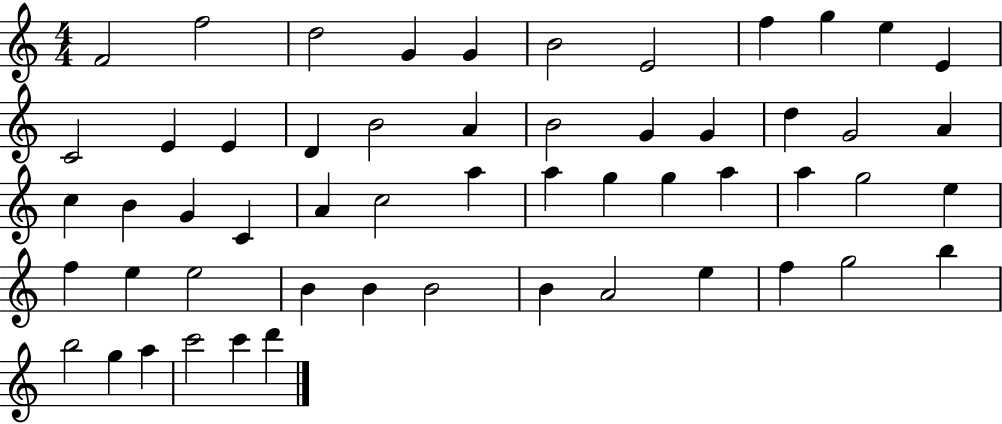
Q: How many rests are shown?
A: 0